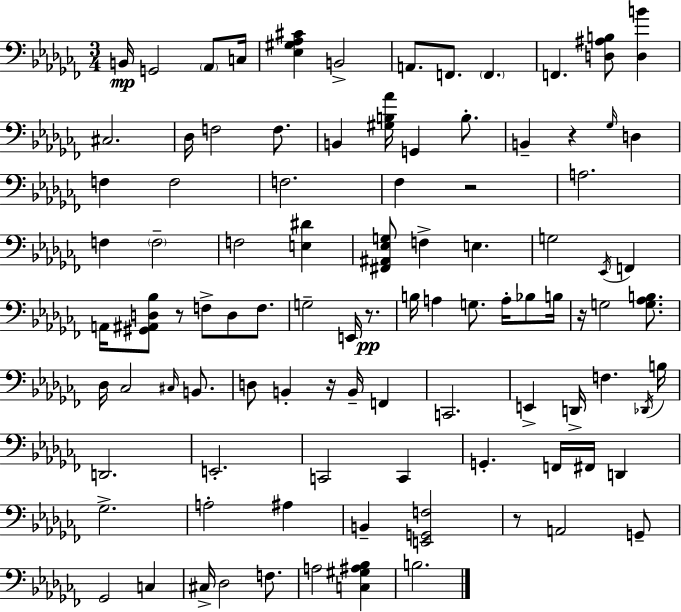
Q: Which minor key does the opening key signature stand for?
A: Ab minor